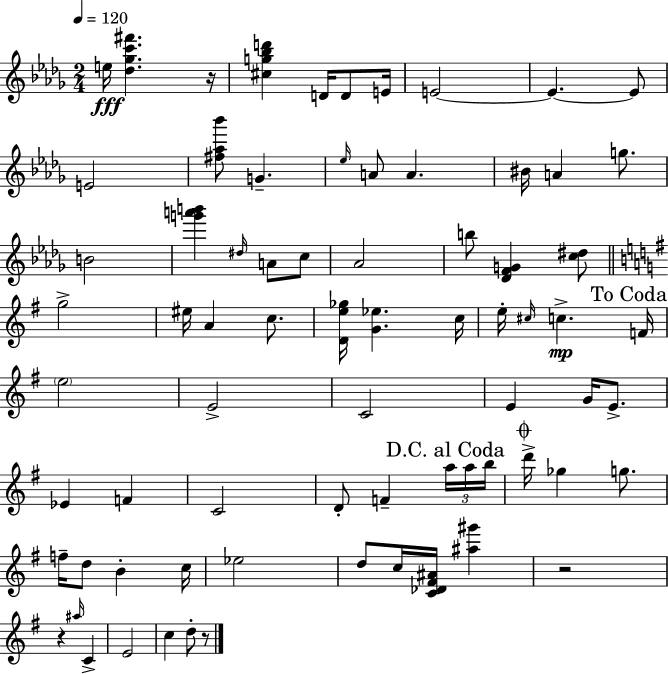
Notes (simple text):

E5/s [Db5,Gb5,C6,F#6]/q. R/s [C#5,G5,Bb5,D6]/q D4/s D4/e E4/s E4/h E4/q. E4/e E4/h [F#5,Ab5,Bb6]/e G4/q. {Eb5/s} A4/e A4/q. B#4/s A4/q G5/e. B4/h [G6,A6,B6]/q {D#5/s} A4/e C5/e Ab4/h B5/e [Db4,F4,G4]/q [C5,D#5]/e G5/h E#5/s A4/q C5/e. [D4,E5,Gb5]/s [G4,Eb5]/q. C5/s E5/s {C#5/s} C5/q. F4/s E5/h E4/h C4/h E4/q G4/s E4/e. Eb4/q F4/q C4/h D4/e F4/q 3(A5/s A5/s B5/s) D6/s Gb5/q G5/e. F5/s D5/e B4/q C5/s Eb5/h D5/e C5/s [C4,Db4,F#4,A#4]/s [A#5,G#6]/q R/h R/q {A#5/s} C4/q E4/h C5/q D5/e R/e